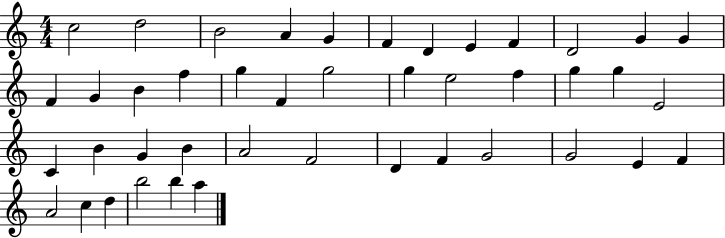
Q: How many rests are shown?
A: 0